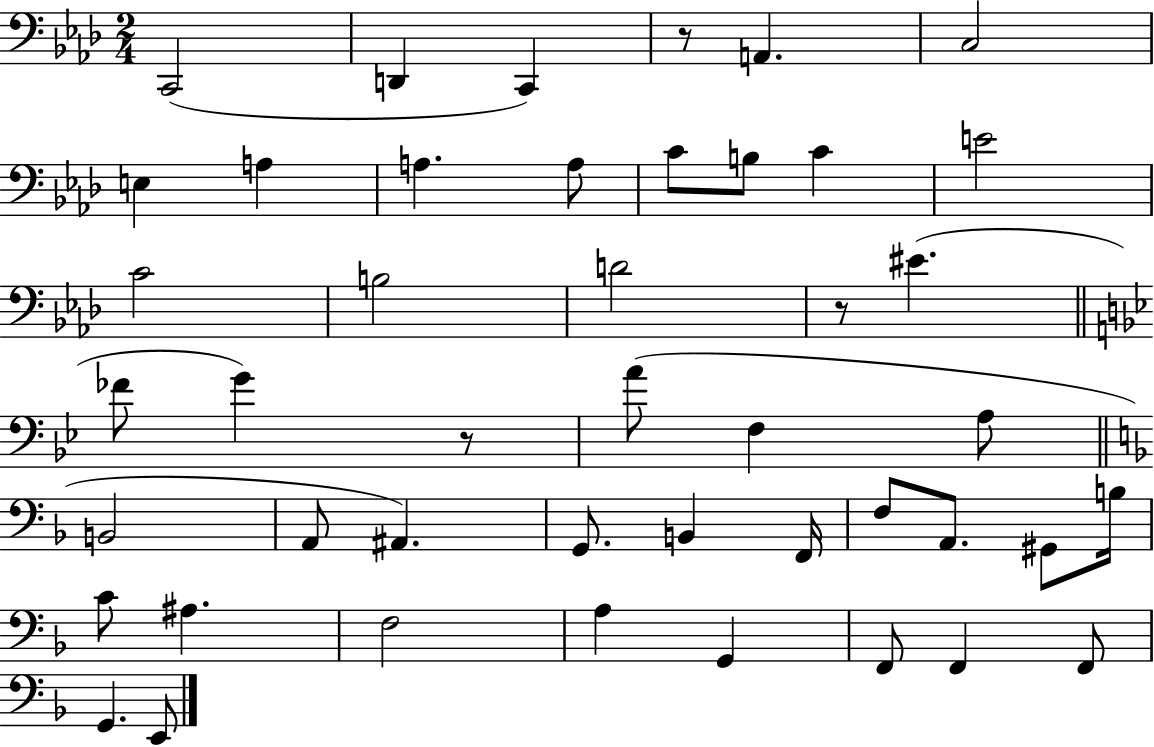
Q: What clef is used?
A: bass